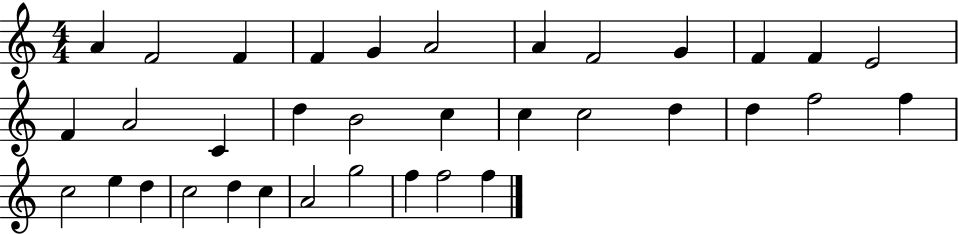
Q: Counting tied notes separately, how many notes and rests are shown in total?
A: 35